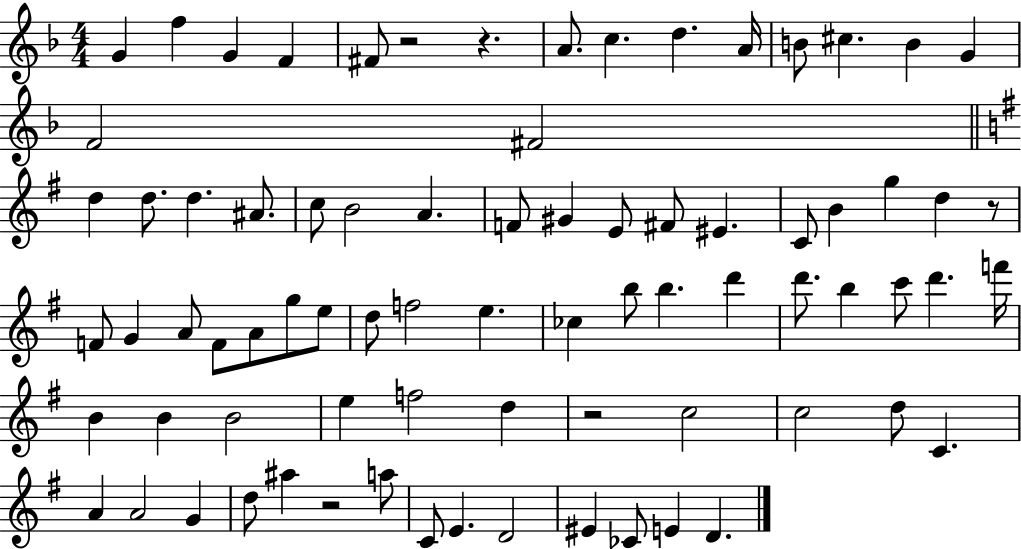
{
  \clef treble
  \numericTimeSignature
  \time 4/4
  \key f \major
  g'4 f''4 g'4 f'4 | fis'8 r2 r4. | a'8. c''4. d''4. a'16 | b'8 cis''4. b'4 g'4 | \break f'2 fis'2 | \bar "||" \break \key g \major d''4 d''8. d''4. ais'8. | c''8 b'2 a'4. | f'8 gis'4 e'8 fis'8 eis'4. | c'8 b'4 g''4 d''4 r8 | \break f'8 g'4 a'8 f'8 a'8 g''8 e''8 | d''8 f''2 e''4. | ces''4 b''8 b''4. d'''4 | d'''8. b''4 c'''8 d'''4. f'''16 | \break b'4 b'4 b'2 | e''4 f''2 d''4 | r2 c''2 | c''2 d''8 c'4. | \break a'4 a'2 g'4 | d''8 ais''4 r2 a''8 | c'8 e'4. d'2 | eis'4 ces'8 e'4 d'4. | \break \bar "|."
}